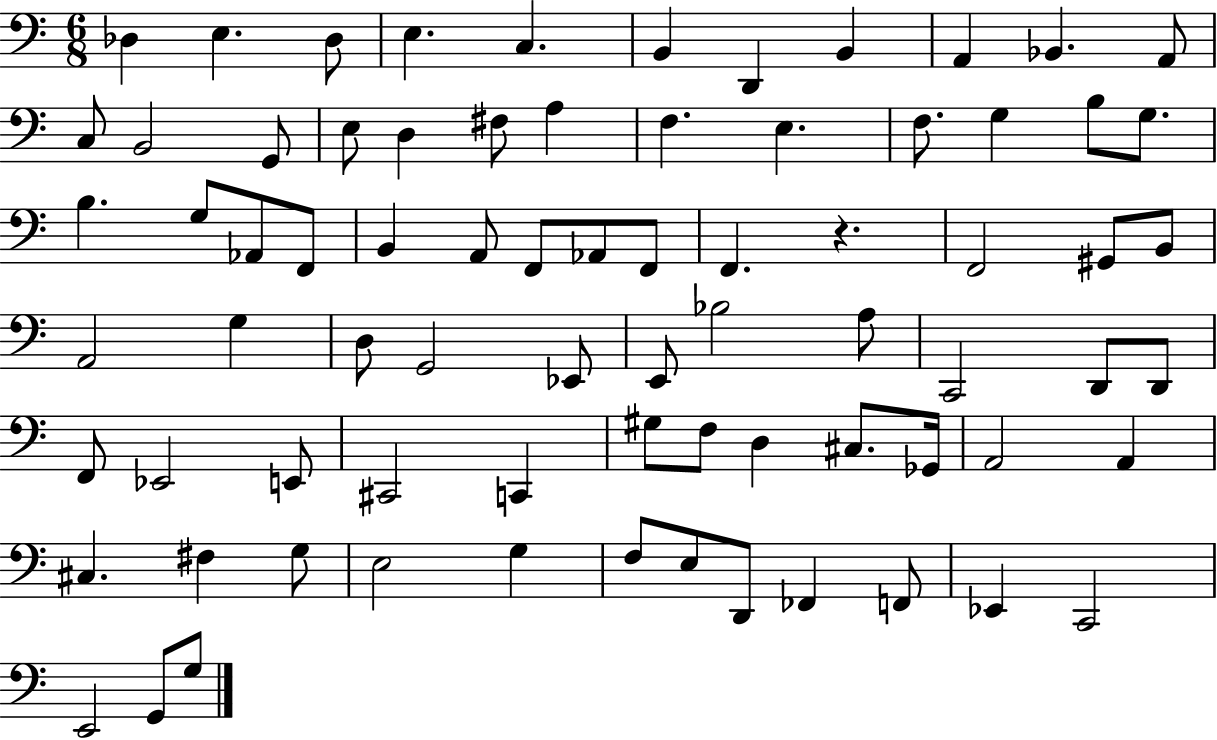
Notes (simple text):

Db3/q E3/q. Db3/e E3/q. C3/q. B2/q D2/q B2/q A2/q Bb2/q. A2/e C3/e B2/h G2/e E3/e D3/q F#3/e A3/q F3/q. E3/q. F3/e. G3/q B3/e G3/e. B3/q. G3/e Ab2/e F2/e B2/q A2/e F2/e Ab2/e F2/e F2/q. R/q. F2/h G#2/e B2/e A2/h G3/q D3/e G2/h Eb2/e E2/e Bb3/h A3/e C2/h D2/e D2/e F2/e Eb2/h E2/e C#2/h C2/q G#3/e F3/e D3/q C#3/e. Gb2/s A2/h A2/q C#3/q. F#3/q G3/e E3/h G3/q F3/e E3/e D2/e Fb2/q F2/e Eb2/q C2/h E2/h G2/e G3/e